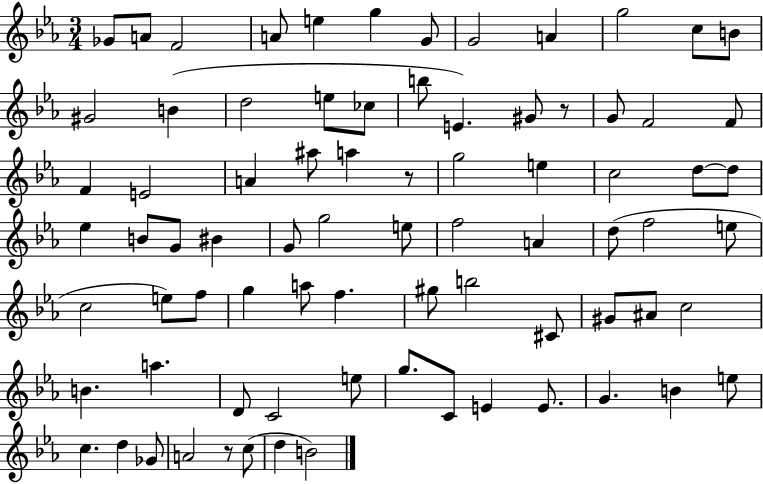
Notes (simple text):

Gb4/e A4/e F4/h A4/e E5/q G5/q G4/e G4/h A4/q G5/h C5/e B4/e G#4/h B4/q D5/h E5/e Cb5/e B5/e E4/q. G#4/e R/e G4/e F4/h F4/e F4/q E4/h A4/q A#5/e A5/q R/e G5/h E5/q C5/h D5/e D5/e Eb5/q B4/e G4/e B#4/q G4/e G5/h E5/e F5/h A4/q D5/e F5/h E5/e C5/h E5/e F5/e G5/q A5/e F5/q. G#5/e B5/h C#4/e G#4/e A#4/e C5/h B4/q. A5/q. D4/e C4/h E5/e G5/e. C4/e E4/q E4/e. G4/q. B4/q E5/e C5/q. D5/q Gb4/e A4/h R/e C5/e D5/q B4/h